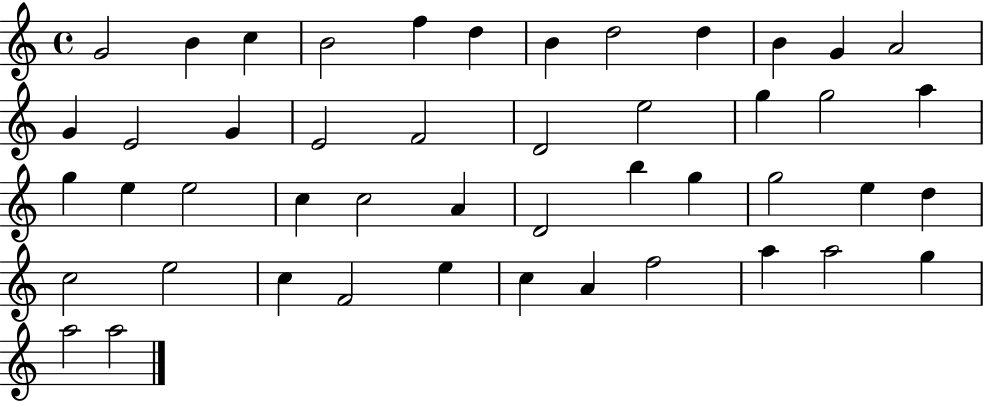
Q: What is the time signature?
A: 4/4